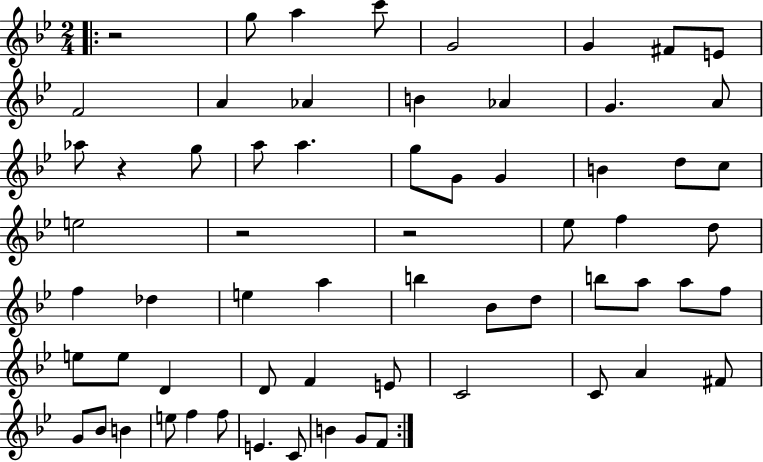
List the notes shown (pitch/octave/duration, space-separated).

R/h G5/e A5/q C6/e G4/h G4/q F#4/e E4/e F4/h A4/q Ab4/q B4/q Ab4/q G4/q. A4/e Ab5/e R/q G5/e A5/e A5/q. G5/e G4/e G4/q B4/q D5/e C5/e E5/h R/h R/h Eb5/e F5/q D5/e F5/q Db5/q E5/q A5/q B5/q Bb4/e D5/e B5/e A5/e A5/e F5/e E5/e E5/e D4/q D4/e F4/q E4/e C4/h C4/e A4/q F#4/e G4/e Bb4/e B4/q E5/e F5/q F5/e E4/q. C4/e B4/q G4/e F4/e